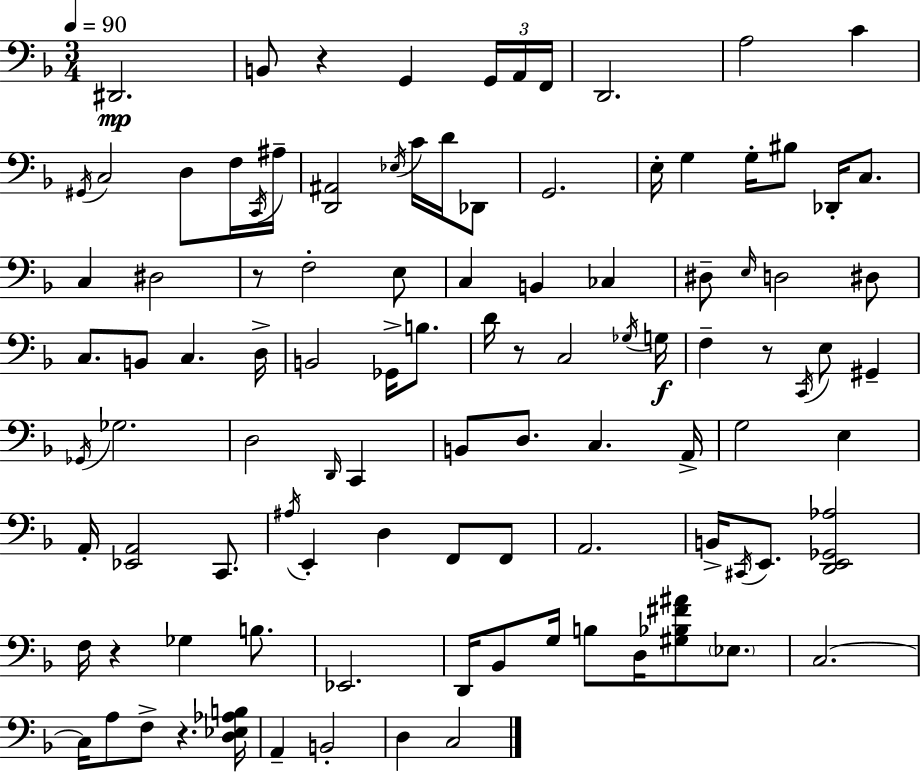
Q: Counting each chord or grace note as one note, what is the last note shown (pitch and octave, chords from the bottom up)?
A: C3